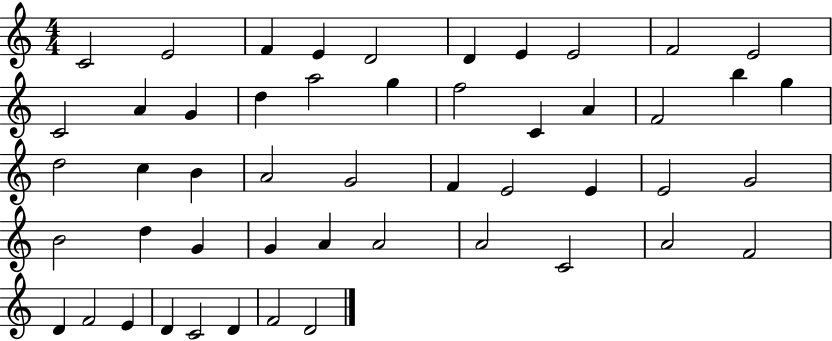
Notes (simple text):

C4/h E4/h F4/q E4/q D4/h D4/q E4/q E4/h F4/h E4/h C4/h A4/q G4/q D5/q A5/h G5/q F5/h C4/q A4/q F4/h B5/q G5/q D5/h C5/q B4/q A4/h G4/h F4/q E4/h E4/q E4/h G4/h B4/h D5/q G4/q G4/q A4/q A4/h A4/h C4/h A4/h F4/h D4/q F4/h E4/q D4/q C4/h D4/q F4/h D4/h